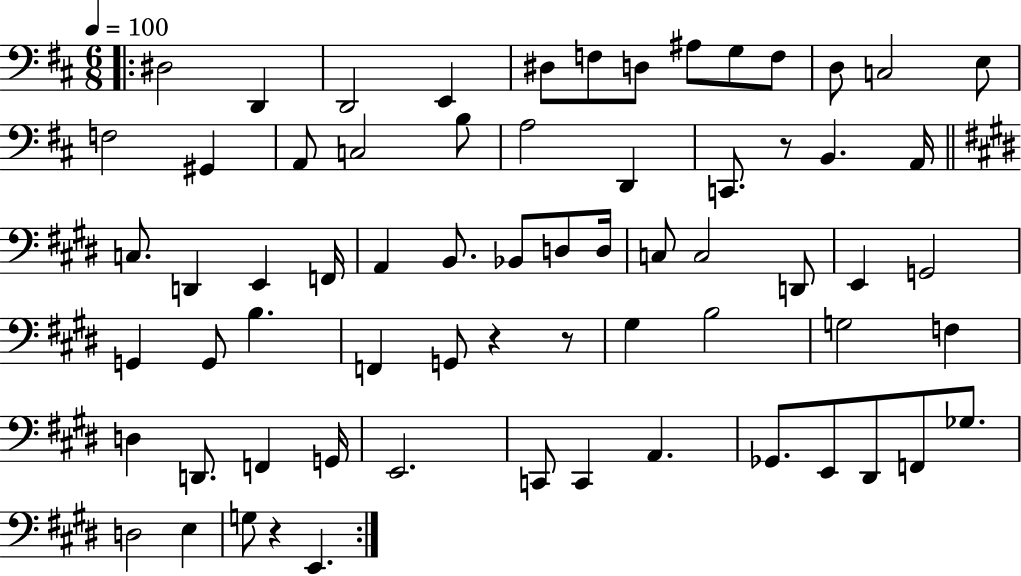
{
  \clef bass
  \numericTimeSignature
  \time 6/8
  \key d \major
  \tempo 4 = 100
  \repeat volta 2 { \bar ".|:" dis2 d,4 | d,2 e,4 | dis8 f8 d8 ais8 g8 f8 | d8 c2 e8 | \break f2 gis,4 | a,8 c2 b8 | a2 d,4 | c,8. r8 b,4. a,16 | \break \bar "||" \break \key e \major c8. d,4 e,4 f,16 | a,4 b,8. bes,8 d8 d16 | c8 c2 d,8 | e,4 g,2 | \break g,4 g,8 b4. | f,4 g,8 r4 r8 | gis4 b2 | g2 f4 | \break d4 d,8. f,4 g,16 | e,2. | c,8 c,4 a,4. | ges,8. e,8 dis,8 f,8 ges8. | \break d2 e4 | g8 r4 e,4. | }
}